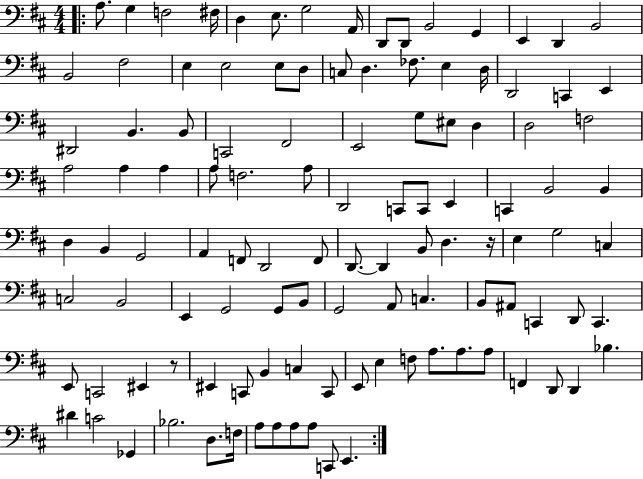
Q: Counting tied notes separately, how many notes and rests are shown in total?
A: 113